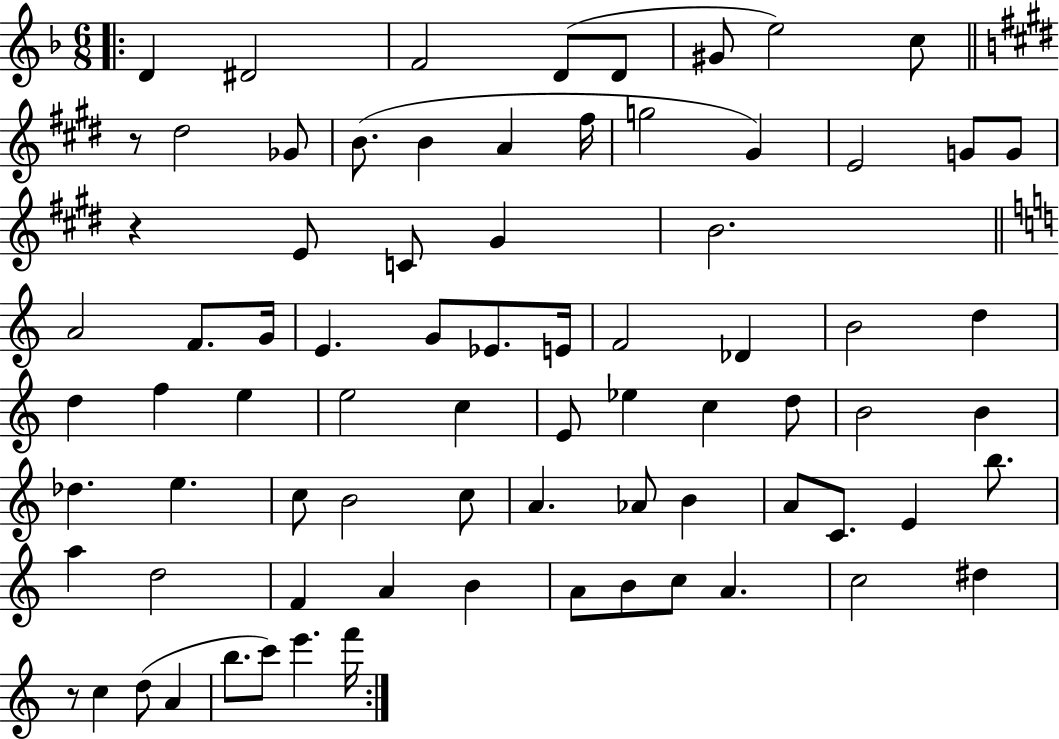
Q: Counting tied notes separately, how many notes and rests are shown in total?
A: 78